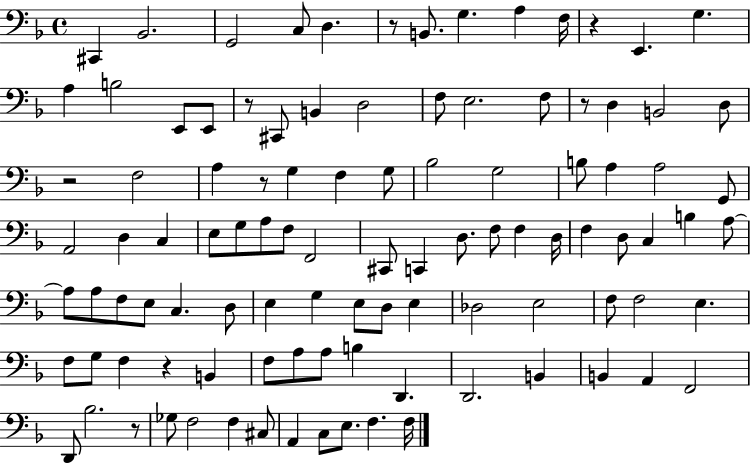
{
  \clef bass
  \time 4/4
  \defaultTimeSignature
  \key f \major
  cis,4 bes,2. | g,2 c8 d4. | r8 b,8. g4. a4 f16 | r4 e,4. g4. | \break a4 b2 e,8 e,8 | r8 cis,8 b,4 d2 | f8 e2. f8 | r8 d4 b,2 d8 | \break r2 f2 | a4 r8 g4 f4 g8 | bes2 g2 | b8 a4 a2 g,8 | \break a,2 d4 c4 | e8 g8 a8 f8 f,2 | cis,8 c,4 d8. f8 f4 d16 | f4 d8 c4 b4 a8~ | \break a8 a8 f8 e8 c4. d8 | e4 g4 e8 d8 e4 | des2 e2 | f8 f2 e4. | \break f8 g8 f4 r4 b,4 | f8 a8 a8 b4 d,4. | d,2. b,4 | b,4 a,4 f,2 | \break d,8 bes2. r8 | ges8 f2 f4 cis8 | a,4 c8 e8. f4. f16 | \bar "|."
}